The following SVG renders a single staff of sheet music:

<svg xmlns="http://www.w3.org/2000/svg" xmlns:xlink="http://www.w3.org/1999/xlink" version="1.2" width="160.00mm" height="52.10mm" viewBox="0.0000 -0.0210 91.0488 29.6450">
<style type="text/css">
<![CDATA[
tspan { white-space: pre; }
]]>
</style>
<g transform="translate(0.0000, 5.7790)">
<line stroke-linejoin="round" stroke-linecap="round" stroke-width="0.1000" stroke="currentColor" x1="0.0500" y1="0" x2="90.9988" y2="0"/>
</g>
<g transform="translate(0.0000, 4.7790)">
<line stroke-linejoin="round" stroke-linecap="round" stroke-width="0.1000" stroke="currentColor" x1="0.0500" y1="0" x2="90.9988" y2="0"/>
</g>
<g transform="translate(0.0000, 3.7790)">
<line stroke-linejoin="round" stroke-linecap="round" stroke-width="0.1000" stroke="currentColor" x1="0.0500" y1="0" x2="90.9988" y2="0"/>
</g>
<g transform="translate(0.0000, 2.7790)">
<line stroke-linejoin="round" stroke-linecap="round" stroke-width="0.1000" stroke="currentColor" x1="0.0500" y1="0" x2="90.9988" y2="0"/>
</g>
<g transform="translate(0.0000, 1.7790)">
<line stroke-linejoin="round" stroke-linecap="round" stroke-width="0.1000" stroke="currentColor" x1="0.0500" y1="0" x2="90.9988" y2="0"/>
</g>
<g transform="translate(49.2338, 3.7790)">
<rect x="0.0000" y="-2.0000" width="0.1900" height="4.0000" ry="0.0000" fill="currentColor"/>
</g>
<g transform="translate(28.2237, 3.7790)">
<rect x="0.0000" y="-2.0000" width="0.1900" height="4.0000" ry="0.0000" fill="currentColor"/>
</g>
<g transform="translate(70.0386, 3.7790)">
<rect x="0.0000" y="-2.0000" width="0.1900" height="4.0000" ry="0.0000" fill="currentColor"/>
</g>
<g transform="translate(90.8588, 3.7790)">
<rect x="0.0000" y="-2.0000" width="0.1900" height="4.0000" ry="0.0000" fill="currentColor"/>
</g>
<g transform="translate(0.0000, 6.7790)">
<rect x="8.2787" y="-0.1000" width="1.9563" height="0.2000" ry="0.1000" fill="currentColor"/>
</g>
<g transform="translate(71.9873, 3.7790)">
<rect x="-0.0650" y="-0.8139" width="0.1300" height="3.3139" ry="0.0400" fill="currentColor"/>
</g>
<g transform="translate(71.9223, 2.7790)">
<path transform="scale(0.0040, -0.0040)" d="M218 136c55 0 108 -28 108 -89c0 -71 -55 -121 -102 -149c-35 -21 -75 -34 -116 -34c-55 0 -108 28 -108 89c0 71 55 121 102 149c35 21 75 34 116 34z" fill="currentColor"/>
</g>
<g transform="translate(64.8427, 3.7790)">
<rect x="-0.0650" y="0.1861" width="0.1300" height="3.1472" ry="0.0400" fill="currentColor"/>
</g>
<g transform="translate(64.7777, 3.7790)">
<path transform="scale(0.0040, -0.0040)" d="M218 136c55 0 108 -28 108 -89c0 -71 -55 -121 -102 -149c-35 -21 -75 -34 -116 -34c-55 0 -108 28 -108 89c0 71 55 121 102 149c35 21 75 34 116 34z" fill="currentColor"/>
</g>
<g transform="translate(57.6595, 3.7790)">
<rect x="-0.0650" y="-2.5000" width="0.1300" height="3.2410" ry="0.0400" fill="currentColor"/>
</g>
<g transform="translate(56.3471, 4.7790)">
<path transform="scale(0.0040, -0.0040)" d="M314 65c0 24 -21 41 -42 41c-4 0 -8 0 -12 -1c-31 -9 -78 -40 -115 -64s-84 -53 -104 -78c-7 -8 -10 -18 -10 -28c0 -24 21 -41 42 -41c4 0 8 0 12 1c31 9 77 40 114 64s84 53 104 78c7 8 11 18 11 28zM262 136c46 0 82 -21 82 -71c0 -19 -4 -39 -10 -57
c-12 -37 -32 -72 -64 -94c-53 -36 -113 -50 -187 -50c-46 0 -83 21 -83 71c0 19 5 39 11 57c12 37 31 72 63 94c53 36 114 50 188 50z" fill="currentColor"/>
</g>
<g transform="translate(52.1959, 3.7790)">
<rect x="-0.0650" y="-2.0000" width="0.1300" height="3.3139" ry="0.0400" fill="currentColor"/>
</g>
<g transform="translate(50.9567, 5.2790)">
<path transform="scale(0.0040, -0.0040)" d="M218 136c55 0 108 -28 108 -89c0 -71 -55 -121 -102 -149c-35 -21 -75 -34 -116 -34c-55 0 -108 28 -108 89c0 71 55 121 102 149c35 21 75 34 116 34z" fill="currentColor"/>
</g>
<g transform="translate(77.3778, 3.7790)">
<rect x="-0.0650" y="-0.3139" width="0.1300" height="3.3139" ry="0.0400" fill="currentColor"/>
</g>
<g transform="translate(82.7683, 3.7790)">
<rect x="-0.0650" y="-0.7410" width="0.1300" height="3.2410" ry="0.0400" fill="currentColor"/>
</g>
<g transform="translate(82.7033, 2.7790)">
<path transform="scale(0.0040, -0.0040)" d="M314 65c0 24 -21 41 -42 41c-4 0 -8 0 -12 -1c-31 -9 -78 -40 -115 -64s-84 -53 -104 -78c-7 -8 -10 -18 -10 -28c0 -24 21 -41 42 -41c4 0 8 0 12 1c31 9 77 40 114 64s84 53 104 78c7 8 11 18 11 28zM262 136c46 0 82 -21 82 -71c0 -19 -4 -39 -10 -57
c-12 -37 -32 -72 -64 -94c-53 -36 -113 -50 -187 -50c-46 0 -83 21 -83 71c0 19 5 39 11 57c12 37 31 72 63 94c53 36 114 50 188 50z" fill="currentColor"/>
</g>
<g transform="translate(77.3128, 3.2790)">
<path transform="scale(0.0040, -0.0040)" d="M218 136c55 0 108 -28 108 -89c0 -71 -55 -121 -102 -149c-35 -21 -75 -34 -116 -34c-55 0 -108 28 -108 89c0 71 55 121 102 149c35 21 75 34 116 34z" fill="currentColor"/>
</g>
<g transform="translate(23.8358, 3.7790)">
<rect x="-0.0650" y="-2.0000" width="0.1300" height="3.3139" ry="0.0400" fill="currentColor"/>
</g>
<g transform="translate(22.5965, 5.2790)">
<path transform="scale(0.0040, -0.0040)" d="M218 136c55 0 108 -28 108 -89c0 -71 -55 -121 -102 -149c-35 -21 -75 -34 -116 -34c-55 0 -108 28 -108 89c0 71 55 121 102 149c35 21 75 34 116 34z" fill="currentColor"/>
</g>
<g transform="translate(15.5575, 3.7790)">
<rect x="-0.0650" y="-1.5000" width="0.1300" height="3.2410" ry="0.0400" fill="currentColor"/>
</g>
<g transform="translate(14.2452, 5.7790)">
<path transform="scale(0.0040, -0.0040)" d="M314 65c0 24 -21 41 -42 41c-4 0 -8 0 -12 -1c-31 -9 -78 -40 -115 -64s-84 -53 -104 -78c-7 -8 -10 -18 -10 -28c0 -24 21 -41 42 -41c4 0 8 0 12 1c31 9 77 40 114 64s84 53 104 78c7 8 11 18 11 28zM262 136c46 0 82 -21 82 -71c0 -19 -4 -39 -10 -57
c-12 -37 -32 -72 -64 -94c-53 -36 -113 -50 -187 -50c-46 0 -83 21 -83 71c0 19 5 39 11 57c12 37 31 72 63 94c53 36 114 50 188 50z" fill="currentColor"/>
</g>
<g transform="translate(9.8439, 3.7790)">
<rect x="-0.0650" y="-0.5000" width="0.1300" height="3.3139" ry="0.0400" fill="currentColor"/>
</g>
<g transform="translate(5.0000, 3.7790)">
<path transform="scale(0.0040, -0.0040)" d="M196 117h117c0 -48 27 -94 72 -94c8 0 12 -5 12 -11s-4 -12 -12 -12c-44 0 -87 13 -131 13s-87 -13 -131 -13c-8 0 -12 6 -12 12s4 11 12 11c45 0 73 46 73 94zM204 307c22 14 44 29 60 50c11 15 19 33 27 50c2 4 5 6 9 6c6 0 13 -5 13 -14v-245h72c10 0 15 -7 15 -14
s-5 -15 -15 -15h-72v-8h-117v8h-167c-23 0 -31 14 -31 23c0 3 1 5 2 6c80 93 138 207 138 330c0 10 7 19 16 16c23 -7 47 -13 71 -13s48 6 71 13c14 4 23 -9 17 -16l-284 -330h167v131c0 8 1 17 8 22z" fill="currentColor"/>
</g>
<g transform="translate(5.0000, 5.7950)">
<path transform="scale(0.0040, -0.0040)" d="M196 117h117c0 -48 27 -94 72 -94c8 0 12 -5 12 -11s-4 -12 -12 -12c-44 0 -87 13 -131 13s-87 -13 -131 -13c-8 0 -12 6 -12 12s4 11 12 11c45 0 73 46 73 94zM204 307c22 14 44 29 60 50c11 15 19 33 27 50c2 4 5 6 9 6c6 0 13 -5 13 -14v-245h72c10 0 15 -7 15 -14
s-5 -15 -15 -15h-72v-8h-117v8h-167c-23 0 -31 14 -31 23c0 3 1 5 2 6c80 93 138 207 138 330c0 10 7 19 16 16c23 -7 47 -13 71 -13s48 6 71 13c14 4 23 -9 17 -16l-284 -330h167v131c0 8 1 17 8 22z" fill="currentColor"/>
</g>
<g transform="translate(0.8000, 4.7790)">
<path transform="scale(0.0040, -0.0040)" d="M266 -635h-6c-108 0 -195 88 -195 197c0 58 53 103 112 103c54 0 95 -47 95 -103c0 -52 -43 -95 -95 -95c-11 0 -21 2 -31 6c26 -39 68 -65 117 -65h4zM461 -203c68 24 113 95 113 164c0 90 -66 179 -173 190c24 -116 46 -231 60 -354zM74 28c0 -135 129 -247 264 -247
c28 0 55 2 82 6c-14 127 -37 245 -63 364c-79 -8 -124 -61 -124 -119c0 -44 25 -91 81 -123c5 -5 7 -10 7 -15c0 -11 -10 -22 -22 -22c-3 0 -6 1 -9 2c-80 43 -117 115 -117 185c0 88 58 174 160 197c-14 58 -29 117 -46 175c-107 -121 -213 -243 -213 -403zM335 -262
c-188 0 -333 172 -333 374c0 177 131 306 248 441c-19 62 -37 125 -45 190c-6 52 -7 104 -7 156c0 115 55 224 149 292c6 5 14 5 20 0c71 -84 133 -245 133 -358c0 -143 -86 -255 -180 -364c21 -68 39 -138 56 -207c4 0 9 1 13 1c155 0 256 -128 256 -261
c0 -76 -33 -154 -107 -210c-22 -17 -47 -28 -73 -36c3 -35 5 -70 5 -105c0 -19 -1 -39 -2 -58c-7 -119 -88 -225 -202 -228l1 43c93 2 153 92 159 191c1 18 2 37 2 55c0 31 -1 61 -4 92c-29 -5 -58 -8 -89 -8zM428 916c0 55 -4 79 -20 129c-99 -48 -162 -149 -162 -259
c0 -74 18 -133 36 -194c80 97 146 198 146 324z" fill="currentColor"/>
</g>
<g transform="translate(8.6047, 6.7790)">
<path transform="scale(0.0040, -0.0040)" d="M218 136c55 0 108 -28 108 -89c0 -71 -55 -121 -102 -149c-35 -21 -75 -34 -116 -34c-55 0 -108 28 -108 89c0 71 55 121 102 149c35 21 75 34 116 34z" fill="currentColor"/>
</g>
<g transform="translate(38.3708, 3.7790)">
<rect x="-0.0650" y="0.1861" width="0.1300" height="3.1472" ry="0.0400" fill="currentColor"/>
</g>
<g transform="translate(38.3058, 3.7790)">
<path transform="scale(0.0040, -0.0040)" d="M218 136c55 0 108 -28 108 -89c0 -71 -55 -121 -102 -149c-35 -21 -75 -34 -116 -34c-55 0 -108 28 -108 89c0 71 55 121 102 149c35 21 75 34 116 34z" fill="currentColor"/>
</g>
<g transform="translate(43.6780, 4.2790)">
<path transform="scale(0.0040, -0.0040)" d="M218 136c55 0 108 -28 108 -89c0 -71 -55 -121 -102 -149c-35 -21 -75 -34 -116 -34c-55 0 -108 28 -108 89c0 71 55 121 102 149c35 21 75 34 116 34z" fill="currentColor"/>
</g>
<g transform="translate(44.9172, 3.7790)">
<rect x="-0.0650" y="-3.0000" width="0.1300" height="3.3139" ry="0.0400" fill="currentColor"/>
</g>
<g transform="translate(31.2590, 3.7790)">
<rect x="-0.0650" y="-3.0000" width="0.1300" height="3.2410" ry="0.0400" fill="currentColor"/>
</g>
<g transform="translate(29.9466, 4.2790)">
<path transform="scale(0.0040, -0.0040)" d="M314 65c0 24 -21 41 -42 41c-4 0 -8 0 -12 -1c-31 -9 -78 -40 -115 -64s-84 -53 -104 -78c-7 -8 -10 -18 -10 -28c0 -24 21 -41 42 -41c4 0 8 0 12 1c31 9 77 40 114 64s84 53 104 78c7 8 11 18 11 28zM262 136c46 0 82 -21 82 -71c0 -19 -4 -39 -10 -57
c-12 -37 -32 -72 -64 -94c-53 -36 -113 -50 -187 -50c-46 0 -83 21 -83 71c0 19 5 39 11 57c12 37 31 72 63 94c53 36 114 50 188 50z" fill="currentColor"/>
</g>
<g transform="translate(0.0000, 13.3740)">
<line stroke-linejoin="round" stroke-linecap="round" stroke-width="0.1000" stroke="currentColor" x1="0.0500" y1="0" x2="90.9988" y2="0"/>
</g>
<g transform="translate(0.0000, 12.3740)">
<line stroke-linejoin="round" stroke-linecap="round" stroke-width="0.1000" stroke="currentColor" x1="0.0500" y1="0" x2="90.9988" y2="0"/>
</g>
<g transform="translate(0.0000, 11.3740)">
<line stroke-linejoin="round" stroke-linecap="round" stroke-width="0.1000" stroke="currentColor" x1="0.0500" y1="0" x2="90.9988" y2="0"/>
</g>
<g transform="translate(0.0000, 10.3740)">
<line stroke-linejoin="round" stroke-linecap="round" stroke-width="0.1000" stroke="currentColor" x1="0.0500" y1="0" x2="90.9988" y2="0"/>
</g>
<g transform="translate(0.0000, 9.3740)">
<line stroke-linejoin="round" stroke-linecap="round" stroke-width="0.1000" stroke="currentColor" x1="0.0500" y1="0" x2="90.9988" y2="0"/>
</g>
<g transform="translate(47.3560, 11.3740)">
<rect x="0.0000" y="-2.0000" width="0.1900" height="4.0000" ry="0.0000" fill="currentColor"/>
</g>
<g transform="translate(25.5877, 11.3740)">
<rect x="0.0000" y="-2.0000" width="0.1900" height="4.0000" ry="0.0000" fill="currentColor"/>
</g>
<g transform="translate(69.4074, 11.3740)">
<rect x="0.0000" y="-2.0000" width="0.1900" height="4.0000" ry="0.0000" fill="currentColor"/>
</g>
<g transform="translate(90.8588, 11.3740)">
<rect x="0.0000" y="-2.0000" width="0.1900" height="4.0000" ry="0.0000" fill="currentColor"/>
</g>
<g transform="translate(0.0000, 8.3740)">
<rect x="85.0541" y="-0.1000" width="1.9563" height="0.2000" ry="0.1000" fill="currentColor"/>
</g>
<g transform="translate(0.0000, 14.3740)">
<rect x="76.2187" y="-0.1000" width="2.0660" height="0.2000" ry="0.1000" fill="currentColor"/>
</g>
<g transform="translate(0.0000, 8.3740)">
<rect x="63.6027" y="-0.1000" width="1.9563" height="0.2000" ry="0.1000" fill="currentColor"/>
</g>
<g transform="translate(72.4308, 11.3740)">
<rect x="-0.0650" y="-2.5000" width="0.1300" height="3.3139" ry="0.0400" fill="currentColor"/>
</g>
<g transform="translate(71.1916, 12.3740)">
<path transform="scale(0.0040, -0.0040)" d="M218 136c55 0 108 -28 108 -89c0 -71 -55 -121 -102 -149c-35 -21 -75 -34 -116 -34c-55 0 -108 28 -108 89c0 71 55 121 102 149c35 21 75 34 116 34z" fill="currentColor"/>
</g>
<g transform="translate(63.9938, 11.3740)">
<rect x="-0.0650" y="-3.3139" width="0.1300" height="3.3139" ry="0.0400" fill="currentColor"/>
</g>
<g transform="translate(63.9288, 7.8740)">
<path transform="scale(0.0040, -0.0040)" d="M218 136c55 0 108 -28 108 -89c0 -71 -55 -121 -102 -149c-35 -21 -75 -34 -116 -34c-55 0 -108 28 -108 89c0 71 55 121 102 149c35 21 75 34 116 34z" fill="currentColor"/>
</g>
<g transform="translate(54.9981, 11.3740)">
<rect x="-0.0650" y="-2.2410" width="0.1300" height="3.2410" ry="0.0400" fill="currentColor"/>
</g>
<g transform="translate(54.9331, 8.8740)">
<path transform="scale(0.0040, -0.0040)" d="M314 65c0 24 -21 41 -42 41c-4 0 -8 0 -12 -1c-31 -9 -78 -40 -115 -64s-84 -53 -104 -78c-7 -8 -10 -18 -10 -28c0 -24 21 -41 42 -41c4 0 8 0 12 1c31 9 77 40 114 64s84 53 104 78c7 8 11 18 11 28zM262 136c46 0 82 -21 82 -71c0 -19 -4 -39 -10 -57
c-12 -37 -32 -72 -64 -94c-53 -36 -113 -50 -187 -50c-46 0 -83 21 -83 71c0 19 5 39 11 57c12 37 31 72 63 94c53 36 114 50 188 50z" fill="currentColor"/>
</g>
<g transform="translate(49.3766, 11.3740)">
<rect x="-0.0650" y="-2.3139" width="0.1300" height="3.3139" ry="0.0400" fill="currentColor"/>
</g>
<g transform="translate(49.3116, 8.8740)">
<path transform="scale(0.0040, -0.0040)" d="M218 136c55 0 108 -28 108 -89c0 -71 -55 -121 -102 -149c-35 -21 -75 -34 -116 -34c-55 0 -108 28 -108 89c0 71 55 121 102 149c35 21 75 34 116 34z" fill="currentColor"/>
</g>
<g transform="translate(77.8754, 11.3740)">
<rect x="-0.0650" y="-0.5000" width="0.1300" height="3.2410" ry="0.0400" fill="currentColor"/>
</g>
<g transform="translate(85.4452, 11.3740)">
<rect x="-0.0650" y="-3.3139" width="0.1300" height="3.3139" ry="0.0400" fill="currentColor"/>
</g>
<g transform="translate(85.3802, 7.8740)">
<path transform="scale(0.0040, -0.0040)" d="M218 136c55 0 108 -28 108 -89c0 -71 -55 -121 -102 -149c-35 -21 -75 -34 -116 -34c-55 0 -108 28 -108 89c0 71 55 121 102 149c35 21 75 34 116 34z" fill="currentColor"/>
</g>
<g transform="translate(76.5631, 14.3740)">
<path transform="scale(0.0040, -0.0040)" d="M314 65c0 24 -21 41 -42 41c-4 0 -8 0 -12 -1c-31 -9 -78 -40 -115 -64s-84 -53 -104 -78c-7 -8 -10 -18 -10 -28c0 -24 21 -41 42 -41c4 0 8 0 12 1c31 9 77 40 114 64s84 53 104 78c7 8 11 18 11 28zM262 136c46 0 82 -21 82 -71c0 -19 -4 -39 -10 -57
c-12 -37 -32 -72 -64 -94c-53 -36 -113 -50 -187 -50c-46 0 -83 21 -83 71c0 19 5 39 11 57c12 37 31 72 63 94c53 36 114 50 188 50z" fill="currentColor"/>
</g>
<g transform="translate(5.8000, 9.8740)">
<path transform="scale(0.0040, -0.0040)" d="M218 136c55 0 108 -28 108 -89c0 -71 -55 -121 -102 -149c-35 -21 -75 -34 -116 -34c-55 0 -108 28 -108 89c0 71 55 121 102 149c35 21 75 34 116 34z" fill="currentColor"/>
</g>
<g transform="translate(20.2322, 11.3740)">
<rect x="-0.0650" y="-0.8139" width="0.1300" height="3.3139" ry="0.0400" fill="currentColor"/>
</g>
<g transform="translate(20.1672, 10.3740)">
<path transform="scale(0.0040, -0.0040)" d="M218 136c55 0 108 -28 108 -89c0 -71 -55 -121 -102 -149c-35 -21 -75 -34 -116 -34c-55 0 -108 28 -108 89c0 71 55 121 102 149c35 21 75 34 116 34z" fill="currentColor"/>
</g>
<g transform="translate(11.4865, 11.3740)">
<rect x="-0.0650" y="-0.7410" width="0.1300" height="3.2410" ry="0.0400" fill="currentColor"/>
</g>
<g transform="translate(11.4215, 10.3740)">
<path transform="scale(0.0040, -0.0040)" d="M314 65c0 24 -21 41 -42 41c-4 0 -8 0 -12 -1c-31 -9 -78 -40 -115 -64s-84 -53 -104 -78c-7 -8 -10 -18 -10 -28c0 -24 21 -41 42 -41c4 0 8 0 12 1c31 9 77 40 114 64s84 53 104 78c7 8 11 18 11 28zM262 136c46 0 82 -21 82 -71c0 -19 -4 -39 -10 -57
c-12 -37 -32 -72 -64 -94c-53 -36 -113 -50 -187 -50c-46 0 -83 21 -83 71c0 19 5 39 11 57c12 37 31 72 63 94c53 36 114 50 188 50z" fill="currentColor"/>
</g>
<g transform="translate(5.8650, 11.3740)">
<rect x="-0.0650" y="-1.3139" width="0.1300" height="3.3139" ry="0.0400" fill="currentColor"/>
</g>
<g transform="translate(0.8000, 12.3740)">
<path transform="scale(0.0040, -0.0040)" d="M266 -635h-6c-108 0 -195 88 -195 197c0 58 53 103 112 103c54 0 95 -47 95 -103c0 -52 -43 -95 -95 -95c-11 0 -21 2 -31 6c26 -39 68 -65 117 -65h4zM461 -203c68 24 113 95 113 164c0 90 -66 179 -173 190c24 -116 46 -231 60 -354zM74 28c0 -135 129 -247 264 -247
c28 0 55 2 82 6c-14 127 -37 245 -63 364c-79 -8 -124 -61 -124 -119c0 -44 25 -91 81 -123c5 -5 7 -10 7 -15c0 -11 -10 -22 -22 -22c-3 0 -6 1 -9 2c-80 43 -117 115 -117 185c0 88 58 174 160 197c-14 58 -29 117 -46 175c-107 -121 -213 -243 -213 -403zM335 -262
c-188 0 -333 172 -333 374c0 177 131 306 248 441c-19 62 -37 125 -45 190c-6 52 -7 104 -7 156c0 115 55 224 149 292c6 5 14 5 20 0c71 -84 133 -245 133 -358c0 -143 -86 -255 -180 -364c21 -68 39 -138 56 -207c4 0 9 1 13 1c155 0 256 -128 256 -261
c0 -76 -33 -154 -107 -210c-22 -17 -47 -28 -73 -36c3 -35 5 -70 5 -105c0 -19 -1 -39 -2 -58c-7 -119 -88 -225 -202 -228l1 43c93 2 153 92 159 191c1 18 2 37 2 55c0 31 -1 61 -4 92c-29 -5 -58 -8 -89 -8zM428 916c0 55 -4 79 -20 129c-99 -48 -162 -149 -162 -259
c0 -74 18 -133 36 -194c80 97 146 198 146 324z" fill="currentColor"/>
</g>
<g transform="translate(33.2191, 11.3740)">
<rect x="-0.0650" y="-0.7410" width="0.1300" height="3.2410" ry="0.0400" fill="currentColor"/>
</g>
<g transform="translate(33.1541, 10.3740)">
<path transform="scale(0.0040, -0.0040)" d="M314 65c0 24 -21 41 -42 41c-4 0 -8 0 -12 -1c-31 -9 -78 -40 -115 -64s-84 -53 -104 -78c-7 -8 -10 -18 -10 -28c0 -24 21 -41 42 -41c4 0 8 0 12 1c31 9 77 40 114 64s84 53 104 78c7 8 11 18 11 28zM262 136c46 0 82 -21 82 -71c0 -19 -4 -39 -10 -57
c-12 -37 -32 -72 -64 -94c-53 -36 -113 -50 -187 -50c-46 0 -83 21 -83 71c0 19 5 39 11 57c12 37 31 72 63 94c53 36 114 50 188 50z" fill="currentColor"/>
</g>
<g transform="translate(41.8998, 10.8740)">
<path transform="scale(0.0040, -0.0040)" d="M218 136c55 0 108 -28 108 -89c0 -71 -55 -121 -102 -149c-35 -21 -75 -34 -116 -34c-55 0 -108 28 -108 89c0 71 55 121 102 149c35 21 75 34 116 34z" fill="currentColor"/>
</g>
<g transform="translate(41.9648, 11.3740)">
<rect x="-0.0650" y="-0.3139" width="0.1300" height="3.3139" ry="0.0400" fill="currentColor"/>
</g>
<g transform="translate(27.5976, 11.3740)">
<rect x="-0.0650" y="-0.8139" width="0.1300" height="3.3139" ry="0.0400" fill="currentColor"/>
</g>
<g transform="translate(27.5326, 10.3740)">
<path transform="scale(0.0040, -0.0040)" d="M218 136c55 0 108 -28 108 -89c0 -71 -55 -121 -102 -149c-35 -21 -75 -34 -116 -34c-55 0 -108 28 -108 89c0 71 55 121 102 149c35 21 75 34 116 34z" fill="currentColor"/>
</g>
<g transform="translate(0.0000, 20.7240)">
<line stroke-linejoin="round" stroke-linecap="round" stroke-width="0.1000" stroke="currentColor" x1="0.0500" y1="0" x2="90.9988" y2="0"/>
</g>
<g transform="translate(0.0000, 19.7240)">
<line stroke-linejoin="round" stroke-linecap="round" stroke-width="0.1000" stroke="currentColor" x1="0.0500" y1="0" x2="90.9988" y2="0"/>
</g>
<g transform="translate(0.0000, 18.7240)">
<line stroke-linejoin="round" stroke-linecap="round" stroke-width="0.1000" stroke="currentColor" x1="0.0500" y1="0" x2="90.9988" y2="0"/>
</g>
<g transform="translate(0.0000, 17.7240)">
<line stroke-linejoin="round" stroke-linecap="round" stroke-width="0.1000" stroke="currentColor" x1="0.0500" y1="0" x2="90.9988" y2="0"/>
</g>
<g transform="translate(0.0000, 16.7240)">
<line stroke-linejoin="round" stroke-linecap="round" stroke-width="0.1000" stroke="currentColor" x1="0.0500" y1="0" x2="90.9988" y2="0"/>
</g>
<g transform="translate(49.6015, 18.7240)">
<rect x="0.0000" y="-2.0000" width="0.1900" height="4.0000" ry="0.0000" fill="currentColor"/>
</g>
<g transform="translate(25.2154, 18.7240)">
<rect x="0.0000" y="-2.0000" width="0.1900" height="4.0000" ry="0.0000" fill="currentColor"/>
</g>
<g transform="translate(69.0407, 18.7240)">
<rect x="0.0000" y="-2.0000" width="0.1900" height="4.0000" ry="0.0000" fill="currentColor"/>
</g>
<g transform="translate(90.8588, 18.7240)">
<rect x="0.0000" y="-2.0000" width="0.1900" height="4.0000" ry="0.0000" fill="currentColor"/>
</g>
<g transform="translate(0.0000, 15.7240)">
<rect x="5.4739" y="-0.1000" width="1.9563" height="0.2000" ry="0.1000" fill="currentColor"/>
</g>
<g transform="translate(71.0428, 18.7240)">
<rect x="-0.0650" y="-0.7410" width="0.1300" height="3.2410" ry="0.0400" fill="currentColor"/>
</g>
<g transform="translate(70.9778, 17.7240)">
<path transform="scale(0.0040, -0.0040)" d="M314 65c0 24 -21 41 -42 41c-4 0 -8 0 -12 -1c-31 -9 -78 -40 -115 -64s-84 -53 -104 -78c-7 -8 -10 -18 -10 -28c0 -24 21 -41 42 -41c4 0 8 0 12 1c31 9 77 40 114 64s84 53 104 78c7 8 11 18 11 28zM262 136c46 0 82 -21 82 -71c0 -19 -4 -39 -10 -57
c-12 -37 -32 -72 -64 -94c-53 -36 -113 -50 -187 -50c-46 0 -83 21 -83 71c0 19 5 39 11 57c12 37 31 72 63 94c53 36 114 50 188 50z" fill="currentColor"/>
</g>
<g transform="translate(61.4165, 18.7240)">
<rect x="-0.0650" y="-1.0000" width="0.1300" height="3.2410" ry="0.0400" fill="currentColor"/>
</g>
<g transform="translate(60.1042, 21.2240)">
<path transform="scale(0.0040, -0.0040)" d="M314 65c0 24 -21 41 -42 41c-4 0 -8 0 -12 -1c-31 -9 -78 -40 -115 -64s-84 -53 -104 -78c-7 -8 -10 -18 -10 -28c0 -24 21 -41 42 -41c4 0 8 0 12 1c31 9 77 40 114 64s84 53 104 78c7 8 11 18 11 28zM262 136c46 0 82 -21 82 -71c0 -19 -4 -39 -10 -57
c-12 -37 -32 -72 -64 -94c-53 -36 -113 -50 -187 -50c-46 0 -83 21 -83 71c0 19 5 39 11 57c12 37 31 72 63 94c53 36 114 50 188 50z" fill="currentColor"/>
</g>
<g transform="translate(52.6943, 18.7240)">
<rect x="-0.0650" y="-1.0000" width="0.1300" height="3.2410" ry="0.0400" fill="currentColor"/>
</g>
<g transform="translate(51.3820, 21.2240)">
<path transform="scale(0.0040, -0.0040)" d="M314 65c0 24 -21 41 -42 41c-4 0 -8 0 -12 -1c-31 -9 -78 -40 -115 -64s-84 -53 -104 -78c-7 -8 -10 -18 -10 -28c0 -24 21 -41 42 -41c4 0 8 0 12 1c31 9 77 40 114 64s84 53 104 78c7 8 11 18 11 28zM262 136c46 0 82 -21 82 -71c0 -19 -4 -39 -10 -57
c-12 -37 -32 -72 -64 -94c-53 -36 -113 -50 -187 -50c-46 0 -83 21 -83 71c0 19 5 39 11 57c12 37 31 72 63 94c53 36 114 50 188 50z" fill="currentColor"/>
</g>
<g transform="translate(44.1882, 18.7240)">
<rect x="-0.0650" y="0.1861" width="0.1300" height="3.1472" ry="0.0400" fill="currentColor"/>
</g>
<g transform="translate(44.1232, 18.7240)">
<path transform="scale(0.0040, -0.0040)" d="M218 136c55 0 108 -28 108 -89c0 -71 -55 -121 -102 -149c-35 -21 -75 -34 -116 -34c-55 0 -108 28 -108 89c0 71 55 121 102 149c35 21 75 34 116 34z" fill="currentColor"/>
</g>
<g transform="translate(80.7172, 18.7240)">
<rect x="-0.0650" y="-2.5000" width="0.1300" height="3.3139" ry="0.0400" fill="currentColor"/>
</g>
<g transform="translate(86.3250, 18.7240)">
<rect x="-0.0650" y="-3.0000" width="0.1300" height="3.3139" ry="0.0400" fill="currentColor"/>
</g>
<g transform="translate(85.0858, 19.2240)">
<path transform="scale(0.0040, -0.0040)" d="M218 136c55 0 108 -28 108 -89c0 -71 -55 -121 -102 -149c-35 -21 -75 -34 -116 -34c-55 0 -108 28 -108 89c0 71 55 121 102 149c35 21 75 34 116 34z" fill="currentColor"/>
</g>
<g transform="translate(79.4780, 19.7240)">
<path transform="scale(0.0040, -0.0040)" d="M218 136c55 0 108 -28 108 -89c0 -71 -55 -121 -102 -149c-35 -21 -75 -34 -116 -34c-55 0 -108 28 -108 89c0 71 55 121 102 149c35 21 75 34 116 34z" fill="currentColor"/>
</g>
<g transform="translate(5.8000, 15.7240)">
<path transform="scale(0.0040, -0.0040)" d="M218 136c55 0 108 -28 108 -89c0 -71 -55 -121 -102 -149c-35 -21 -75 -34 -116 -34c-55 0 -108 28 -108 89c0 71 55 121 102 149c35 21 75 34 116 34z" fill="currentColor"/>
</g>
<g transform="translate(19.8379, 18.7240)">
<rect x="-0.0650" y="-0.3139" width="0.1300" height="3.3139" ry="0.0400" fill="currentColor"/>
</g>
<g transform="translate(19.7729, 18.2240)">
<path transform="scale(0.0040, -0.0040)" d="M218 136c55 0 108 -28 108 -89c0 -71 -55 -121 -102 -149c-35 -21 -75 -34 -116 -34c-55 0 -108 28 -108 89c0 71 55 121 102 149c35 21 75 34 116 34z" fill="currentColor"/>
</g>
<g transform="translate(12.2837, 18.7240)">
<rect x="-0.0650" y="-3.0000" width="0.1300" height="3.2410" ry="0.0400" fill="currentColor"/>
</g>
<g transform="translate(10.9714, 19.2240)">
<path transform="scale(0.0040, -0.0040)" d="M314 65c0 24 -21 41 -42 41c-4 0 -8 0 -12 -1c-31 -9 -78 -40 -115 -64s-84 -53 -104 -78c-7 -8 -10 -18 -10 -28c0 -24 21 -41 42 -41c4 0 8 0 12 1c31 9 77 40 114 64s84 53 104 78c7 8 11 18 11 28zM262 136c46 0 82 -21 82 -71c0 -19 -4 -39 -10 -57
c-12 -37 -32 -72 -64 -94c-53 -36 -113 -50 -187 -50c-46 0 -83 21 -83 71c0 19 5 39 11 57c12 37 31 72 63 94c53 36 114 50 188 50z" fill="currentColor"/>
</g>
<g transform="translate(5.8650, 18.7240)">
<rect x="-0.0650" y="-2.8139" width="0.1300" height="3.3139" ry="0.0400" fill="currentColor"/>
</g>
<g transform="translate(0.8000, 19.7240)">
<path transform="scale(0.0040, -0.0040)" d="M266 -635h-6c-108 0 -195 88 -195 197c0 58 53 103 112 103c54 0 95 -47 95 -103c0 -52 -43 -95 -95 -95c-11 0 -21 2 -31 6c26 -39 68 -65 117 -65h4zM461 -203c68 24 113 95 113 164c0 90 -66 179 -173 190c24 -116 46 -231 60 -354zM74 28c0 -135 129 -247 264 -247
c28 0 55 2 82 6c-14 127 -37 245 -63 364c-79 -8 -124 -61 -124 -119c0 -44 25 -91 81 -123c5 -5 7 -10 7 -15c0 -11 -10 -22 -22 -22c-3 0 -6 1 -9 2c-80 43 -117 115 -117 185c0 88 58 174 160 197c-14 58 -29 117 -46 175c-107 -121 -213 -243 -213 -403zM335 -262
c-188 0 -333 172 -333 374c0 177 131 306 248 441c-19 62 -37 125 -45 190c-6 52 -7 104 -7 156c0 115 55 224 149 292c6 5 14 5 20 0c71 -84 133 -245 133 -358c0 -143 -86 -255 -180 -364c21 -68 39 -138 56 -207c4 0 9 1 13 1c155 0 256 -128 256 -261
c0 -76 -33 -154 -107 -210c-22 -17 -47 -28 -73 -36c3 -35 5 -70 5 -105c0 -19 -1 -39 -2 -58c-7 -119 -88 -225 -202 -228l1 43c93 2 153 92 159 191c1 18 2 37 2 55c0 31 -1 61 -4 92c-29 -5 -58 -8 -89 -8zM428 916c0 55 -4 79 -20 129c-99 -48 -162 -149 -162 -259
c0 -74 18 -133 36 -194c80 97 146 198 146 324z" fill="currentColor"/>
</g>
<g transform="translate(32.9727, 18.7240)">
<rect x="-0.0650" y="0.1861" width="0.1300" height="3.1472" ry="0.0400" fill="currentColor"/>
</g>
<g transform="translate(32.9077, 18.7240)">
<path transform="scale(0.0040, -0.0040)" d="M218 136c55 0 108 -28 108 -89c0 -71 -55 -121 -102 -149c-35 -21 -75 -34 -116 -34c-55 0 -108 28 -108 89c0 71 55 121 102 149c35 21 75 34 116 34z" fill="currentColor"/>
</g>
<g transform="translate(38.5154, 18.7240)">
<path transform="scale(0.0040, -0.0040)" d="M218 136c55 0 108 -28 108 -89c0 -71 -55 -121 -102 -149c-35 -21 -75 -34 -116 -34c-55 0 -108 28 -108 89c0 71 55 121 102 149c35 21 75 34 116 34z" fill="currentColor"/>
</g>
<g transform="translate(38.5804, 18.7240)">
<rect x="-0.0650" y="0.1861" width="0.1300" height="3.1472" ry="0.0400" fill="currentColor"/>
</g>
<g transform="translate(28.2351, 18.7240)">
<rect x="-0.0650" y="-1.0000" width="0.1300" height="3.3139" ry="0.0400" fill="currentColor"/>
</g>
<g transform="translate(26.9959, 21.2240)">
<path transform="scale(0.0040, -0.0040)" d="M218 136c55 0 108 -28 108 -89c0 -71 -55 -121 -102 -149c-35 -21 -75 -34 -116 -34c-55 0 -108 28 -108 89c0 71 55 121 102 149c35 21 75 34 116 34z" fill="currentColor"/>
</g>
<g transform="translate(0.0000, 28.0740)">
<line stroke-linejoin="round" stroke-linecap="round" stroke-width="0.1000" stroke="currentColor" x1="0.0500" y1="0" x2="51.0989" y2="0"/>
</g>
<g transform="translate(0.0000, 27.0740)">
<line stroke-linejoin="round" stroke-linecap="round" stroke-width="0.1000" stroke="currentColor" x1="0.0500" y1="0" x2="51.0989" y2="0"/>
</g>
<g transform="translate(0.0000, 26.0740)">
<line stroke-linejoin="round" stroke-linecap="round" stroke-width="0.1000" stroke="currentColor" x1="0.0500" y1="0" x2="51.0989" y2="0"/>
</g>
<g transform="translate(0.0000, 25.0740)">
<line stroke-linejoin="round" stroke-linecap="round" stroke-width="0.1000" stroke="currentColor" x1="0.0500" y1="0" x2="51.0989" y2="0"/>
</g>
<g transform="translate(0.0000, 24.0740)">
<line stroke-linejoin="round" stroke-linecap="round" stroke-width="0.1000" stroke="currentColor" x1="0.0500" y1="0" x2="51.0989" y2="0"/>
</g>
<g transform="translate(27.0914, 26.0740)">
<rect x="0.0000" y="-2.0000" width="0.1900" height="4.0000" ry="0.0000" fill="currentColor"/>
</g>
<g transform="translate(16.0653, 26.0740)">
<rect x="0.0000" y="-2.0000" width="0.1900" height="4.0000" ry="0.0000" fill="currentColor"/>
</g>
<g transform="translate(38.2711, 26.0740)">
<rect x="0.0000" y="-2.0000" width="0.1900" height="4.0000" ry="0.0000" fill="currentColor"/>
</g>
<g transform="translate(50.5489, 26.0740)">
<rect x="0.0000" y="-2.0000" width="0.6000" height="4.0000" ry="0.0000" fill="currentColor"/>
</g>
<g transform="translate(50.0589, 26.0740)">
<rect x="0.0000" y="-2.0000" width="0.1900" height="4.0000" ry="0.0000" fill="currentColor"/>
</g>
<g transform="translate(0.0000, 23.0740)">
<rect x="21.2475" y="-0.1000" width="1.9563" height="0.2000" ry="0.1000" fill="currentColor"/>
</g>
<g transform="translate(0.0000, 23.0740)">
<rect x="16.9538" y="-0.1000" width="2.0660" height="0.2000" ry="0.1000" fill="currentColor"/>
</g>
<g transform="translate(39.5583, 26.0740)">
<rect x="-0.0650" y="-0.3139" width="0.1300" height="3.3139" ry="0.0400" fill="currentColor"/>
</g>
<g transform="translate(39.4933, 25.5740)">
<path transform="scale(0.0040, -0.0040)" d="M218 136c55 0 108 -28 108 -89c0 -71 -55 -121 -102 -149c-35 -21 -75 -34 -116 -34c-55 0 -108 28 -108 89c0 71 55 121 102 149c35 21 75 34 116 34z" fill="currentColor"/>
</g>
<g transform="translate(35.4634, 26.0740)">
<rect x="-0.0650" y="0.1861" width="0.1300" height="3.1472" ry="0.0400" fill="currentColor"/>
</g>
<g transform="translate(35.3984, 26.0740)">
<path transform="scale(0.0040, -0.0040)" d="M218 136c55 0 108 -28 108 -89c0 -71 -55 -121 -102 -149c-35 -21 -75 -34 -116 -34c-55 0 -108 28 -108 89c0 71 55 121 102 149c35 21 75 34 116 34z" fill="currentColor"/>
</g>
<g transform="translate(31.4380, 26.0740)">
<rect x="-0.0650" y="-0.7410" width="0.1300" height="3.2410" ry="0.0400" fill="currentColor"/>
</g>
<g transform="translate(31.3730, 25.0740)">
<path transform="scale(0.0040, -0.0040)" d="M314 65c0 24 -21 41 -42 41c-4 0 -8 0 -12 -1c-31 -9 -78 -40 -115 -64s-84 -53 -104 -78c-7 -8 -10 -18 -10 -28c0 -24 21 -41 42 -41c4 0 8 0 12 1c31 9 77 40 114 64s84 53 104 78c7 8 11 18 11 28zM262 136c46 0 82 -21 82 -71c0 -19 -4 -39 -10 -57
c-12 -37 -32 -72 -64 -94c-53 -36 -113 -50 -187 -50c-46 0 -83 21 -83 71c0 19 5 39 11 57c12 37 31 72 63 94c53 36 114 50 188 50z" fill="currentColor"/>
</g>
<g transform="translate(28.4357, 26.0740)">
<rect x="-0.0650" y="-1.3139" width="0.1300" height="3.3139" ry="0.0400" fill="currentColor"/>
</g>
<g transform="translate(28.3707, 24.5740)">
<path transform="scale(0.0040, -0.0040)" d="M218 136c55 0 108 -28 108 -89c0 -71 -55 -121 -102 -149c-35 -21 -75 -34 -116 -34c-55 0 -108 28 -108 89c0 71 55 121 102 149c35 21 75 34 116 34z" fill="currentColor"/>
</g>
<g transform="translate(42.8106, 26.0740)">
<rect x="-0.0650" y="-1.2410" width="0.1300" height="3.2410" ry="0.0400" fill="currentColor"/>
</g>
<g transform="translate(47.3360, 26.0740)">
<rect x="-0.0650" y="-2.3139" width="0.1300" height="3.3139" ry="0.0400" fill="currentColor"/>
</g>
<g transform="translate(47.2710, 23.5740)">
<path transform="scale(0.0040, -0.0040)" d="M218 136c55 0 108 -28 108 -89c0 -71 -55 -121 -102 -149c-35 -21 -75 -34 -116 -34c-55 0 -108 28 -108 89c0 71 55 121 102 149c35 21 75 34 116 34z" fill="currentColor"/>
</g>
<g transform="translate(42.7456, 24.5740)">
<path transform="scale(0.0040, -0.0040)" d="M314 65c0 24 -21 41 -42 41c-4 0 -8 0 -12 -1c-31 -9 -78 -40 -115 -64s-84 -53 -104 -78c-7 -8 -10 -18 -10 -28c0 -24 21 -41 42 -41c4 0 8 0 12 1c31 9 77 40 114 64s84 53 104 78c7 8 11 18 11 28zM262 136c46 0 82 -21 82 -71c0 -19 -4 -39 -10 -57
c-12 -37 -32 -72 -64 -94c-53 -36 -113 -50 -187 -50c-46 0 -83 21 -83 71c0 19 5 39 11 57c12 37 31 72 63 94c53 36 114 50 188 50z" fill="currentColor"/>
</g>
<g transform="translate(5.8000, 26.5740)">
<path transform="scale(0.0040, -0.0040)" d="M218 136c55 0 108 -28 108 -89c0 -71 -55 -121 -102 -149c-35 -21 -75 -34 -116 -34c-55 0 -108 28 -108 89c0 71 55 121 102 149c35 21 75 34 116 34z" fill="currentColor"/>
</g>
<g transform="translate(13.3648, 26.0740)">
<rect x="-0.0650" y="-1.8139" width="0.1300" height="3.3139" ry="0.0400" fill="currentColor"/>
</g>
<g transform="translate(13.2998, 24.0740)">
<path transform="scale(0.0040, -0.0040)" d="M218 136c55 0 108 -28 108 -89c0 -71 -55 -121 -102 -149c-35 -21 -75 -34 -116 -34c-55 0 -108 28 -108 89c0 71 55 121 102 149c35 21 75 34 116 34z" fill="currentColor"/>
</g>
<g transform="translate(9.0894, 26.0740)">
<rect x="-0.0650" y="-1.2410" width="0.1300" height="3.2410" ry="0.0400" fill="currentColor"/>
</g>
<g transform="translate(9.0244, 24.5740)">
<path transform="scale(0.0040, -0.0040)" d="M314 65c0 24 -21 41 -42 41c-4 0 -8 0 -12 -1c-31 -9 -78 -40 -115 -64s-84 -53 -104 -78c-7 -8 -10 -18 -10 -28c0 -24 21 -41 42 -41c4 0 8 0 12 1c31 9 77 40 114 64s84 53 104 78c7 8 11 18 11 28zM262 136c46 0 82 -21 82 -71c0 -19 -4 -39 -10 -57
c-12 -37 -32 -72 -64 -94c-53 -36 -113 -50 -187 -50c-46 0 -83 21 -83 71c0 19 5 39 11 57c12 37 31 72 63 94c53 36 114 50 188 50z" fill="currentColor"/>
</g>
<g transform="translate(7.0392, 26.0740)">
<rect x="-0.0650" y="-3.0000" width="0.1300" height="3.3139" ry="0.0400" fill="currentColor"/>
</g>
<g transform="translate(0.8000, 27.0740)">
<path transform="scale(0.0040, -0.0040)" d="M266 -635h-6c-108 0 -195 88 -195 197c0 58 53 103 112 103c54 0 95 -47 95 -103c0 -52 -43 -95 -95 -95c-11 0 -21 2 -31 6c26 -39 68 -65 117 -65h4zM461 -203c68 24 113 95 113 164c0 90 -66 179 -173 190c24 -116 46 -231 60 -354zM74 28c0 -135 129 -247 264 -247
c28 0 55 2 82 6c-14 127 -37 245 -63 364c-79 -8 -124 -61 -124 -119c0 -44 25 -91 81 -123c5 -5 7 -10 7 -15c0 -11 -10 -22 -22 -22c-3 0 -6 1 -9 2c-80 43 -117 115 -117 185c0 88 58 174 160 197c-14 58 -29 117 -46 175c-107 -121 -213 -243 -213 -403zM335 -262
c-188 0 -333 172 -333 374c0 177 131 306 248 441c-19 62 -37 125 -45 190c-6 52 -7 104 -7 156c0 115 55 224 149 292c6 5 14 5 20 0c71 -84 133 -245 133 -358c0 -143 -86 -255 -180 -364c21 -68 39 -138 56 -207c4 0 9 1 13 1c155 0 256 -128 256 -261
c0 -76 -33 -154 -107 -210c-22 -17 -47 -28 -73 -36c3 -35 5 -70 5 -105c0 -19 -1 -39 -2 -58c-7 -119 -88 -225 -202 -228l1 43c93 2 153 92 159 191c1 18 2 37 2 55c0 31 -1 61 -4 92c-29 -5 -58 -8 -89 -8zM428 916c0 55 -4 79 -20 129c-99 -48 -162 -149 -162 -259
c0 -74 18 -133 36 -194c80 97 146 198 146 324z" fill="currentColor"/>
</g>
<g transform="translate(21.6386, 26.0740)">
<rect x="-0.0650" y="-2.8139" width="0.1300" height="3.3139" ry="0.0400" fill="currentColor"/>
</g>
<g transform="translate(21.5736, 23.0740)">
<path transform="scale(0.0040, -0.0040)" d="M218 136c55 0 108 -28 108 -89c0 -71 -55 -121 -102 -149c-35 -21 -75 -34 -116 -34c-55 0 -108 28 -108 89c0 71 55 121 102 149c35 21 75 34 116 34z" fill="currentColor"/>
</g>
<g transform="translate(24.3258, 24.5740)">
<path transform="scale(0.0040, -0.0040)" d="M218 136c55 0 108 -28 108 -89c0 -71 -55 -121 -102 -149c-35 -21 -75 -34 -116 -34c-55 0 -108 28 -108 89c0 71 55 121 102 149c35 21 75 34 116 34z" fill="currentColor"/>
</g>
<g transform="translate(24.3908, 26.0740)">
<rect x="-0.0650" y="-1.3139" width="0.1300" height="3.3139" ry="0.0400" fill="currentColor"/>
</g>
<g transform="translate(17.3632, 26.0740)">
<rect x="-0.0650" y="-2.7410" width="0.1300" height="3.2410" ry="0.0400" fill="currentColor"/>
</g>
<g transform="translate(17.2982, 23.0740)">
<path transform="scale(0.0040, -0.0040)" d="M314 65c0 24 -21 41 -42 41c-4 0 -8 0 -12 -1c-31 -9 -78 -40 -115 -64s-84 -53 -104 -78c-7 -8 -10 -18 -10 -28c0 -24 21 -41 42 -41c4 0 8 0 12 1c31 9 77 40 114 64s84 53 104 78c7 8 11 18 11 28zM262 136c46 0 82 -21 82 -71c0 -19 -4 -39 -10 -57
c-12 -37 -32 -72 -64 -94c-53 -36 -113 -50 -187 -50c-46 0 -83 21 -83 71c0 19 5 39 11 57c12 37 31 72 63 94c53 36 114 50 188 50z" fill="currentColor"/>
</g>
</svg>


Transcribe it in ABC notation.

X:1
T:
M:4/4
L:1/8
K:C
C2 E4 F2 | A4 B2 A2 | F2 G4 B2 | d2 c2 d4 |
e2 d4 d2 | d2 d4 c2 | g2 g4 b2 | G2 C4 b2 |
a2 A4 c2 | D2 B2 B2 B2 | D4 D4 | d4 G2 A2 |
A2 e4 f2 | a4 a2 e2 | e2 d4 B2 | c2 e4 g2 |]